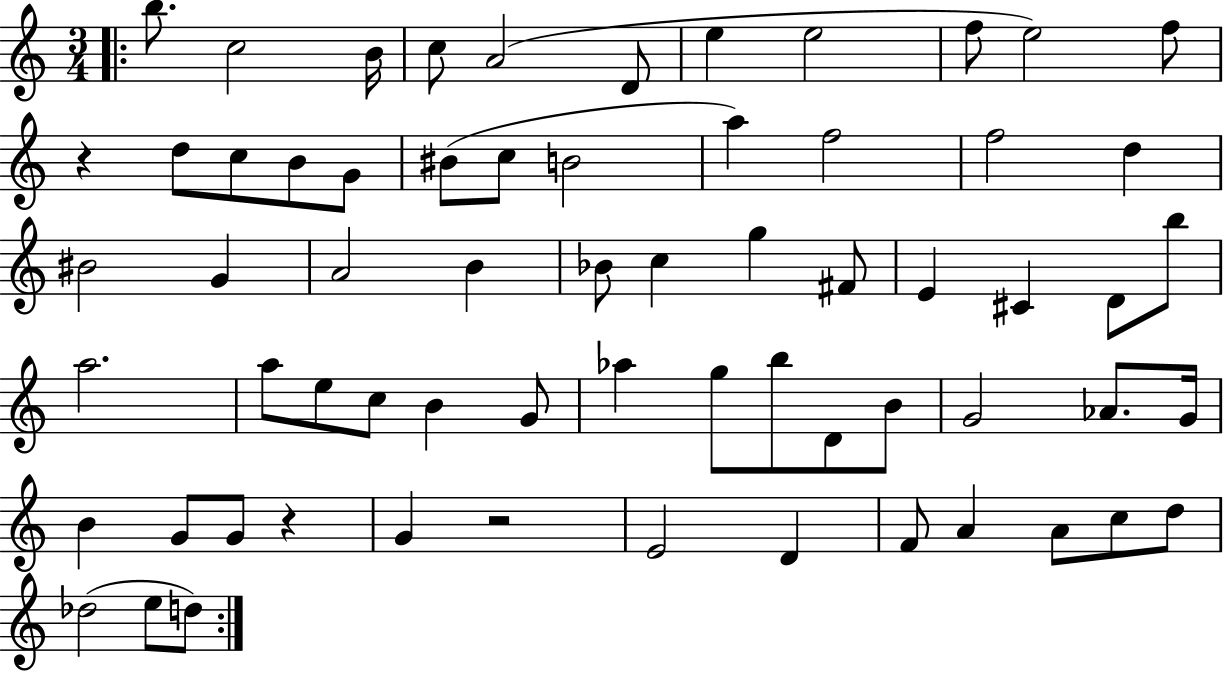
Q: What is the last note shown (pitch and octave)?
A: D5